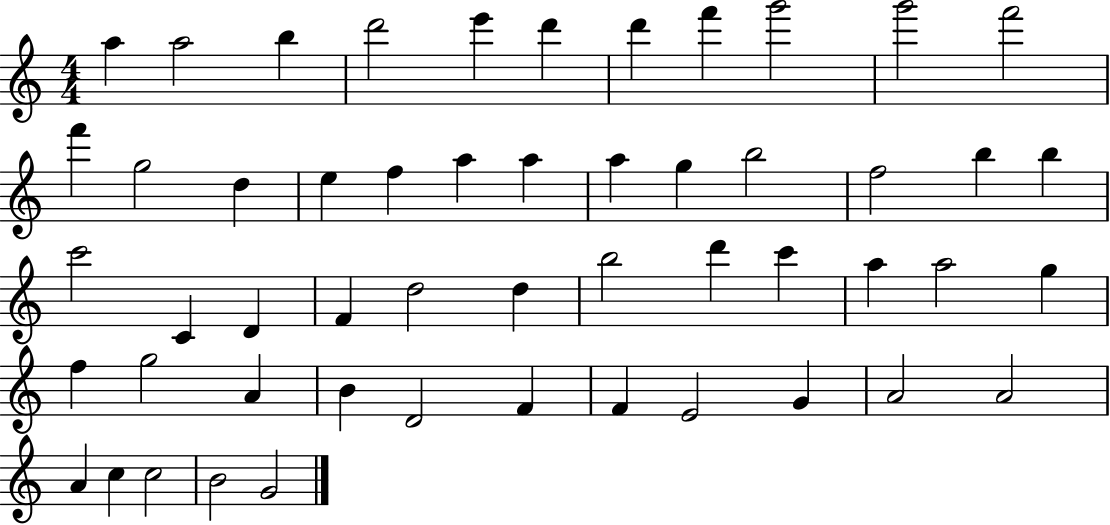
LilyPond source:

{
  \clef treble
  \numericTimeSignature
  \time 4/4
  \key c \major
  a''4 a''2 b''4 | d'''2 e'''4 d'''4 | d'''4 f'''4 g'''2 | g'''2 f'''2 | \break f'''4 g''2 d''4 | e''4 f''4 a''4 a''4 | a''4 g''4 b''2 | f''2 b''4 b''4 | \break c'''2 c'4 d'4 | f'4 d''2 d''4 | b''2 d'''4 c'''4 | a''4 a''2 g''4 | \break f''4 g''2 a'4 | b'4 d'2 f'4 | f'4 e'2 g'4 | a'2 a'2 | \break a'4 c''4 c''2 | b'2 g'2 | \bar "|."
}